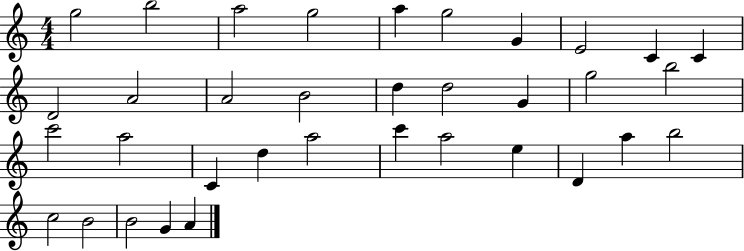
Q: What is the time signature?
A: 4/4